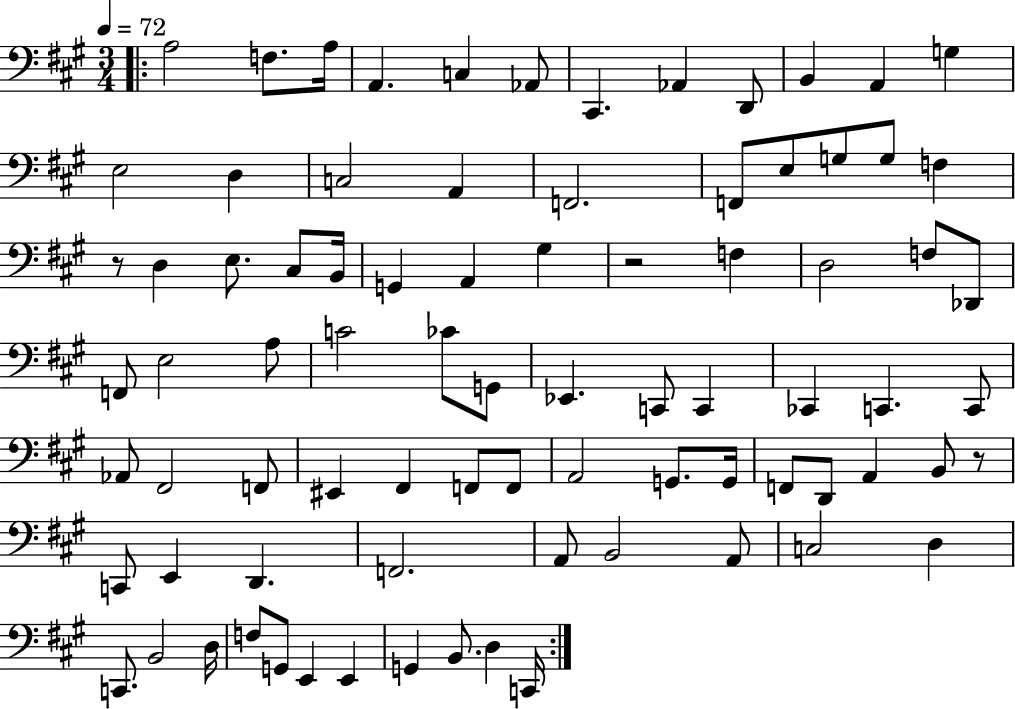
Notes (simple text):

A3/h F3/e. A3/s A2/q. C3/q Ab2/e C#2/q. Ab2/q D2/e B2/q A2/q G3/q E3/h D3/q C3/h A2/q F2/h. F2/e E3/e G3/e G3/e F3/q R/e D3/q E3/e. C#3/e B2/s G2/q A2/q G#3/q R/h F3/q D3/h F3/e Db2/e F2/e E3/h A3/e C4/h Cb4/e G2/e Eb2/q. C2/e C2/q Cb2/q C2/q. C2/e Ab2/e F#2/h F2/e E#2/q F#2/q F2/e F2/e A2/h G2/e. G2/s F2/e D2/e A2/q B2/e R/e C2/e E2/q D2/q. F2/h. A2/e B2/h A2/e C3/h D3/q C2/e. B2/h D3/s F3/e G2/e E2/q E2/q G2/q B2/e. D3/q C2/s